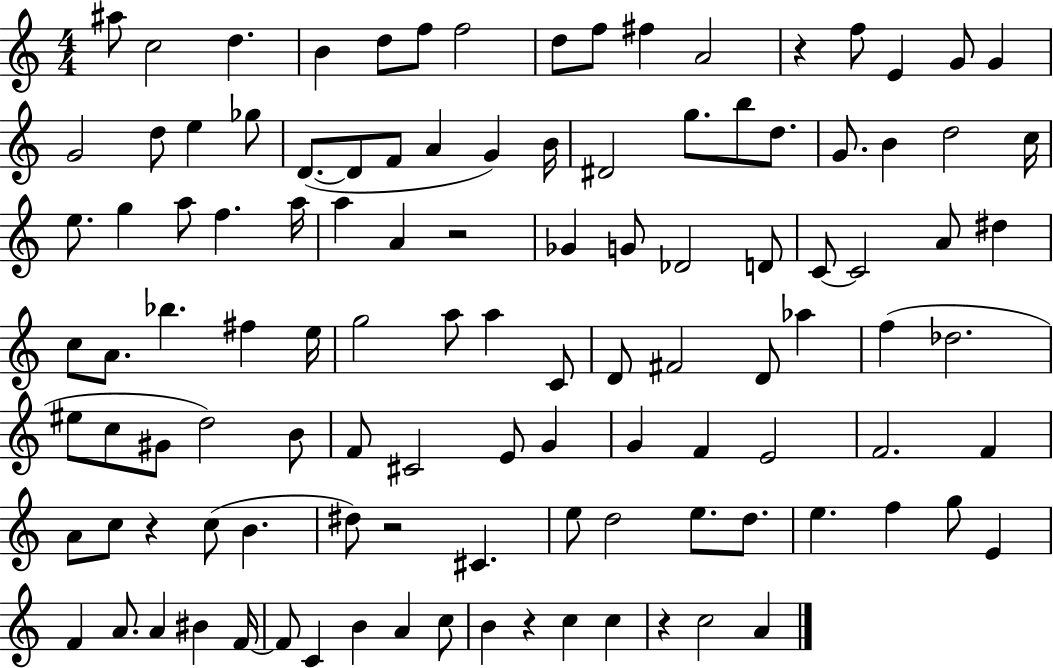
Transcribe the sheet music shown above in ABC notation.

X:1
T:
M:4/4
L:1/8
K:C
^a c4 d3 | B2 d f f4 | d f ^f2 A4 | z2 f E2 G G2 |
G4 d e2 _g | (D3/2- D F A2 G2) B/2 | ^D4 g3/2 b =d3/2 | G3/2 B2 d4 c/2 |
e3/2 g2 a f3 a/2 | a2 A2 z4 | _G2 =G _D4 =D | C- C4 A ^d2 |
c A3/2 _b3 ^f2 e/2 | g4 a a2 C | D ^F4 D _a2 | (f2 _d6 |
^e c ^G d4) B | F ^C4 E G2 | G2 F2 E4 | F6 F2 |
A c z2 (c B3 | ^d) z4 ^C3 | e d4 e3/2 d3/2 | e3 f2 g E2 |
F2 A3/2 A2 ^B2 F/2- | F C2 B2 A2 c | B2 z2 c2 c2 | z2 c4 A2 |]